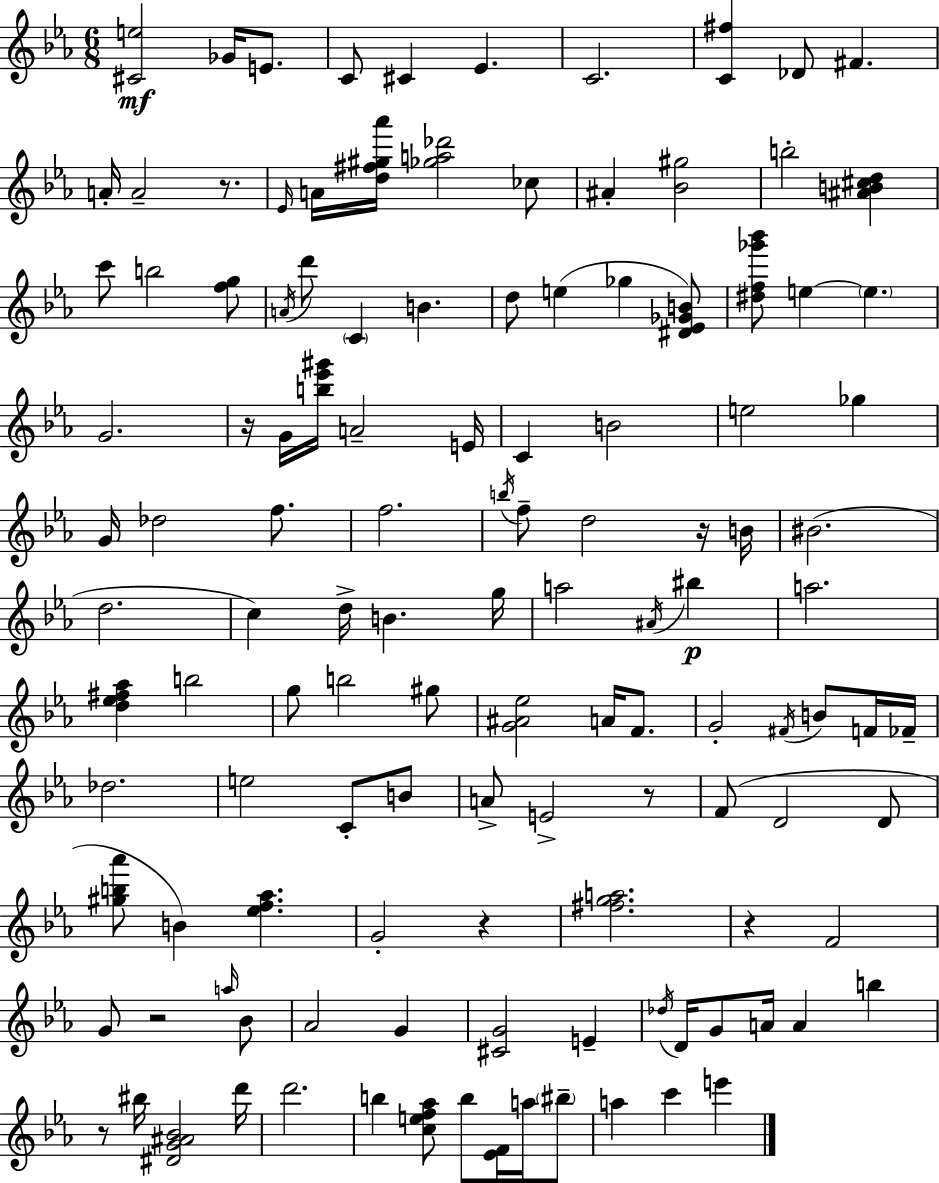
X:1
T:
M:6/8
L:1/8
K:Cm
!mf![^C=e]4 _G/2 =E3/2 | C ^C2 E3 | C6 | [C^f]2 _D ^F3 |
.=A/2 !tenuto!=A4 z3/2 | {E/2} =A/2 [d^f^g_a']/2 [_g=a_d']4 _c | .^A2 [B^g]4 | .=b4 [^A=B^cd]2 |
c' =b4 [fg] | {/=A/2} d' C2 =B3 | d (=e2 _g2 [^D_E_G=B]) | [^df_g'b'] =e2- =e3 |
G6 | z/2 G/2 [=be'^g']/2 !tenuto!=A4 =E/2 | C2 =B4 | =e4 _g2 |
G/2 _d4 f3/2 | f6 | {/=b/2} !tenuto!f d4 z/2 =B/2 | (^B6 |
d6 | c2) !accent!d/2 =B3 g/2 | =a4 {/^A/2} !p!^b2 | =a6 |
[de^fa]2 =b4 | g =b4 ^g | [G^Ae]4 =A/2 F3/2 | .G4 {/^F/2} =B =F/2 !tenuto!_F/2 |
_d6 | =e4 .C =B | !accent!=A !accent!=E4 z | (F D4 D |
[^g=ba'] =B2) [efa]3 | .G4 z2 | [^fg=a]6 | z2 F4 |
G z4 {=a/2} B | A4 G2 | [^CG]4 !tenuto!=E2 | {/_d/2} =D/2 G =A/2 =A2 =b2 |
z ^b/2 [^DG^A_B]4 =d'/2 | d'6 | =b2 [c=efa] =b [_EF]/2 =a/2 !tenuto!^b | =a2 c'2 =e'2 |]